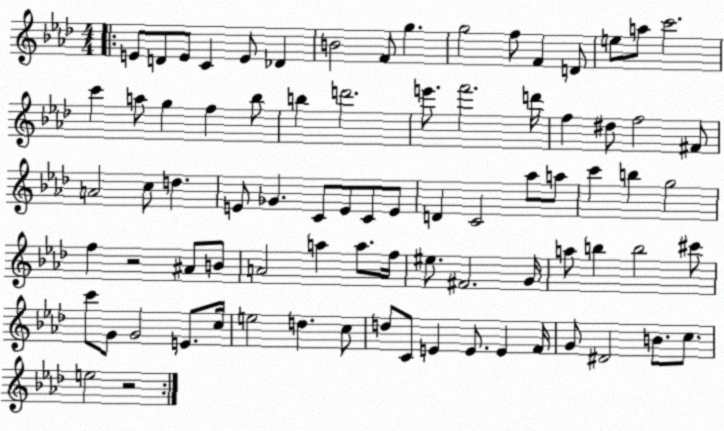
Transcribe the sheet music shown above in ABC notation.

X:1
T:
M:4/4
L:1/8
K:Ab
|: =E =D =E C2 =E _D2 | =B4 F g3 | g4 f F2 =D | =e =a c'6 |
c'2 =a g2 f2 b | =b2 =d'6 | =e'3/2 f'6 =d'/2 | f2 ^d f4 ^F |
=A4 c =d3 | =E _G3 C =E C =E | =D2 C4 a =a | c'2 =b2 g4 |
f2 z4 ^A =B | =A4 =a2 =a3/2 f/2 | ^e3/2 ^F6 G/2 | =a =b2 =b4 ^c' |
c' G G4 =E3/2 c/2 | =e4 =d3 c | =d C =E2 =E3/2 =E2 F/2 | G ^D4 =B3/2 c3/2 |
=e4 z4 :|